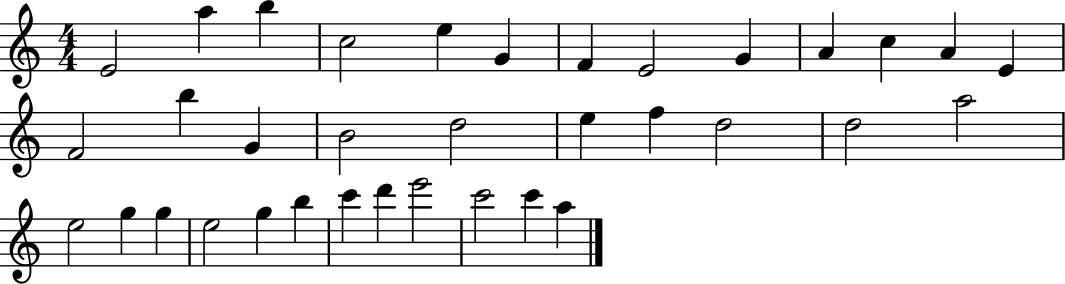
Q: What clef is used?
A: treble